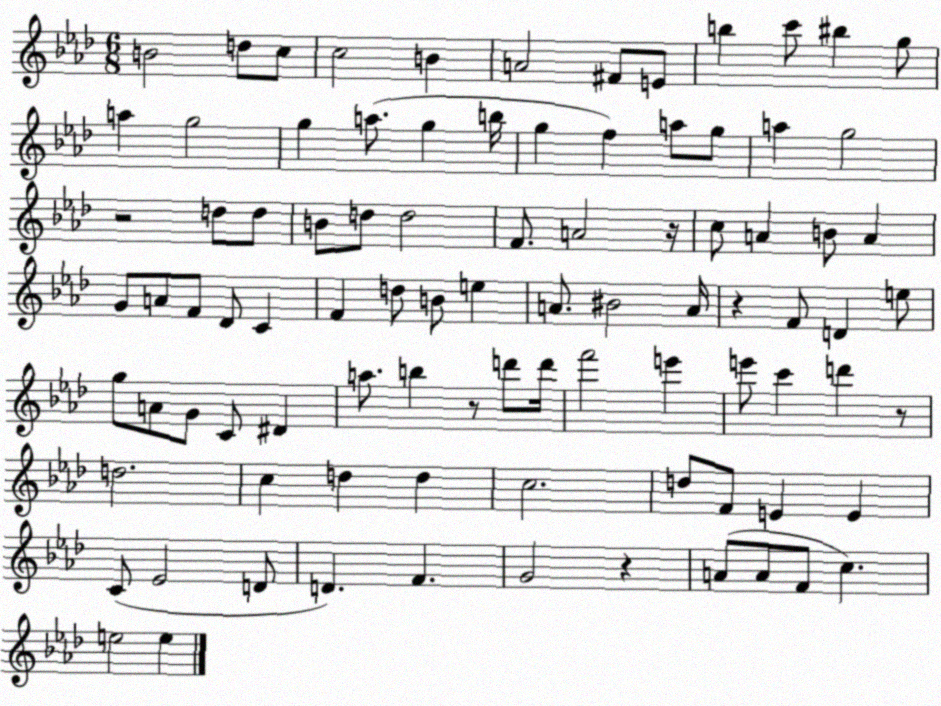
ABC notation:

X:1
T:
M:6/8
L:1/8
K:Ab
=B4 =d c | c4 =B2 | =A4 ^F =E | =b2 c' ^b2 g |
=a2 g4 | g2 (=a3/2 g2 =b/2 | g2 f2) =a g | =a2 g4 |
z4 =d =d | =B =d =d4 | F3/2 =A4 z/2 | c =A2 =B =A2 |
G =A F D C2 | F2 =d =B =e2 | =A3/2 ^B4 =A/2 | z2 F =D2 =e |
g =A G C ^D2 | =a3/2 =b2 z =d' =d'/2 | f'4 =e'2 | =e' c'2 =d'2 z |
=d6 | c2 =d2 =d2 | c6 | =d F =E2 =E2 |
(C E4 =D | =D3) F3 | G4 z2 | (=A =A F c3) |
=e4 =e2 |]